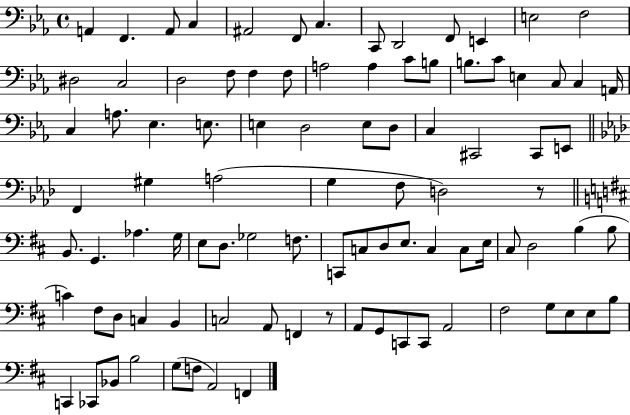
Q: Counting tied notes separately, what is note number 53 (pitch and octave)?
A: D3